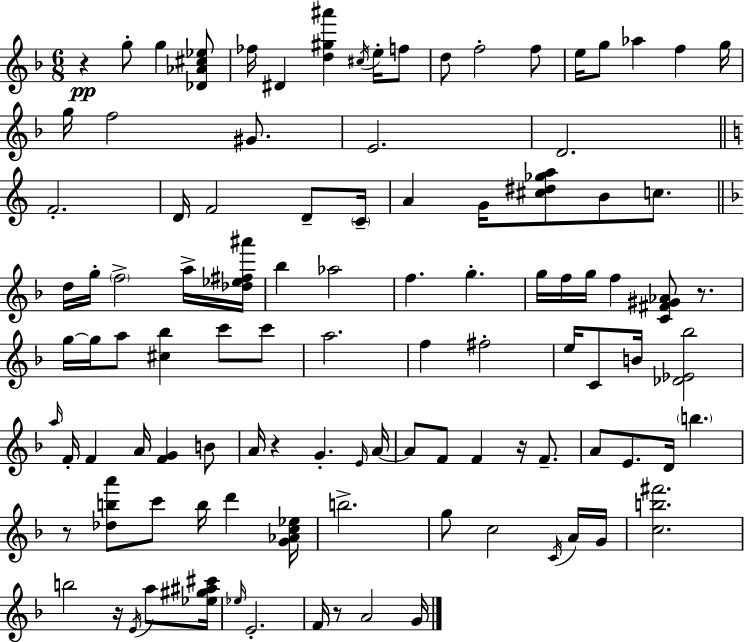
{
  \clef treble
  \numericTimeSignature
  \time 6/8
  \key f \major
  r4\pp g''8-. g''4 <des' aes' cis'' ees''>8 | fes''16 dis'4 <d'' gis'' ais'''>4 \acciaccatura { cis''16 } e''16-. f''8 | d''8 f''2-. f''8 | e''16 g''8 aes''4 f''4 g''16 | \break g''16 f''2 gis'8. | e'2. | d'2. | \bar "||" \break \key a \minor f'2.-. | d'16 f'2 d'8-- \parenthesize c'16-- | a'4 g'16 <cis'' dis'' ges'' a''>8 b'8 c''8. | \bar "||" \break \key f \major d''16 g''16-. \parenthesize f''2-> a''16-> <des'' ees'' fis'' ais'''>16 | bes''4 aes''2 | f''4. g''4.-. | g''16 f''16 g''16 f''4 <c' fis' gis' aes'>8 r8. | \break g''16~ g''16 a''8 <cis'' bes''>4 c'''8 c'''8 | a''2. | f''4 fis''2-. | e''16 c'8 b'16 <des' ees' bes''>2 | \break \grace { a''16 } f'16-. f'4 a'16 <f' g'>4 b'8 | a'16 r4 g'4.-. \grace { e'16 } a'16~ | a'8 f'8 f'4 r16 f'8.-- | a'8 e'8. d'16 \parenthesize b''4. | \break r8 <des'' b'' a'''>8 c'''8 b''16 d'''4 <g' aes' c'' ees''>16 | b''2.-> | g''8 c''2 \acciaccatura { c'16 } a'16 g'16 | <c'' b'' fis'''>2. | \break b''2 r16 \acciaccatura { e'16 } a''8 <ees'' gis'' ais'' cis'''>16 | \grace { ees''16 } e'2.-. | f'16 r8 a'2 g'16 | \bar "|."
}